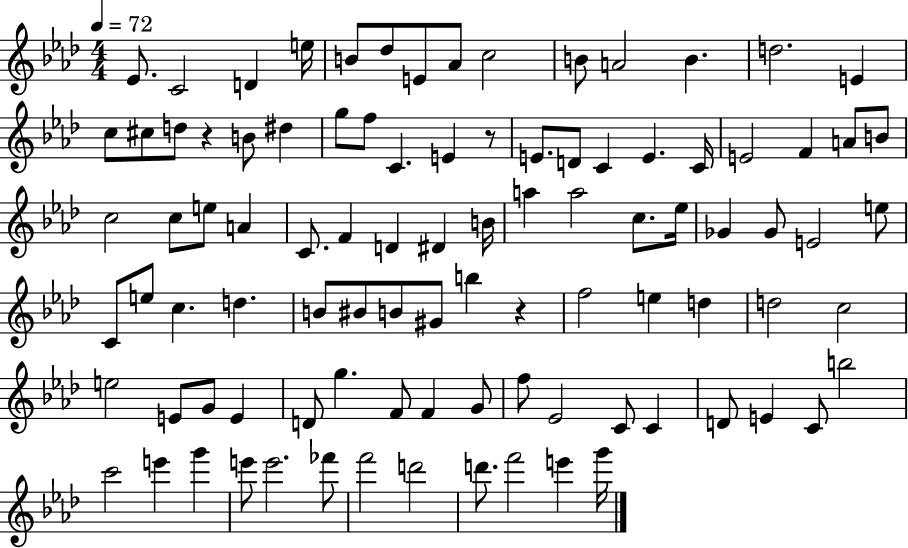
Eb4/e. C4/h D4/q E5/s B4/e Db5/e E4/e Ab4/e C5/h B4/e A4/h B4/q. D5/h. E4/q C5/e C#5/e D5/e R/q B4/e D#5/q G5/e F5/e C4/q. E4/q R/e E4/e. D4/e C4/q E4/q. C4/s E4/h F4/q A4/e B4/e C5/h C5/e E5/e A4/q C4/e. F4/q D4/q D#4/q B4/s A5/q A5/h C5/e. Eb5/s Gb4/q Gb4/e E4/h E5/e C4/e E5/e C5/q. D5/q. B4/e B#4/e B4/e G#4/e B5/q R/q F5/h E5/q D5/q D5/h C5/h E5/h E4/e G4/e E4/q D4/e G5/q. F4/e F4/q G4/e F5/e Eb4/h C4/e C4/q D4/e E4/q C4/e B5/h C6/h E6/q G6/q E6/e E6/h. Fb6/e F6/h D6/h D6/e. F6/h E6/q G6/s